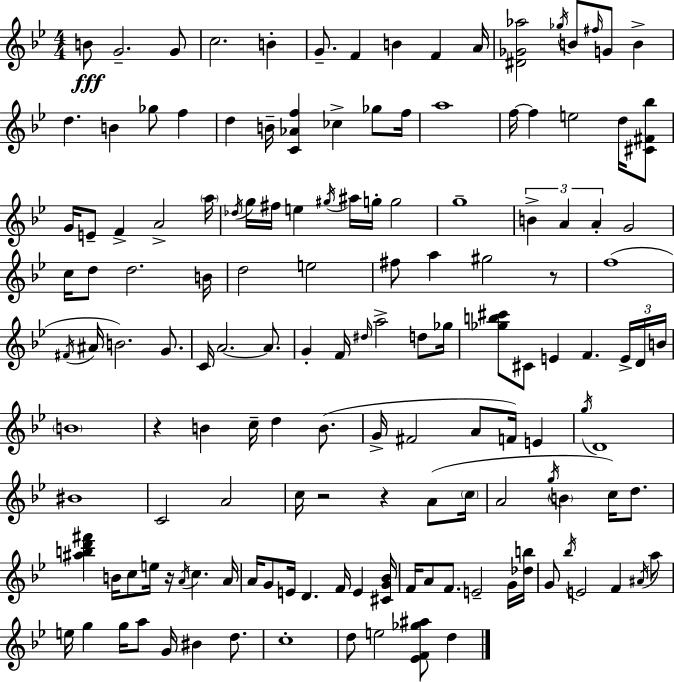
X:1
T:
M:4/4
L:1/8
K:Gm
!fff!=B !tenuto!G6 G | c6 .=B2 | !tenuto!G3/2 F2 =B2 F2 A/2 | [^D_G_a]4 {/_g/2} =B {^f/2} =G !accent!=B2 |
d3 =B2 _g f2 | d2 !tenuto!=B/2 [C_Af]2 !accent!_c2 _g f/2 | a8 | f/2- f2 =e4 d/2 [^C^Fb] |
G/2 !tenuto!=E !accent!F2 !accent!A4 a/2 | {/_d/2} g/2 ^f/2 =e2 {/^g/2} ^a/2 .=g/2 =g4 | !tenuto!g8 | (3!accent!=B2 A2 .A2 G4 |
c/2 d d6 =B/2 | d4 =e4 | ^f a2 ^g4 z | (f8 |
{/^F/2} ^A/2 =B6) G3/2 | C/2 A6- A3/2 | .G2 F/2 {^d/2} !accent!a4 =d _g/2 | [_g=b^c'] ^C =E2 F3 (3!accent!=E/2 D/2 =B/2 |
=B8 | z2 =B2 !tenuto!c/2 d2 (=B3/2 | !accent!G/2 ^F4 A =F/2) =E2 | {/g/2} D8 |
^B8 | C4 A4 | c/2 z4 z2 (A c/2 | A4 {/g/2} =B2 c/2) d3/2 |
[^a=bd'^f']2 =B/2 c =e/2 z/2 {/=A/2} c3 =A/2 | A/2 G =E/2 D3 F/2 =E2 [^CGB]/2 | F/2 A F3/2 !tenuto!=E4 G/2 [_d=b]/2 | G {/b/2} =E4 F2 {/^A/2} =a |
=e/2 g2 g/2 a G/2 ^B2 d3/2 | .c8 | d =e4 [_EF_g^a] d2 |]